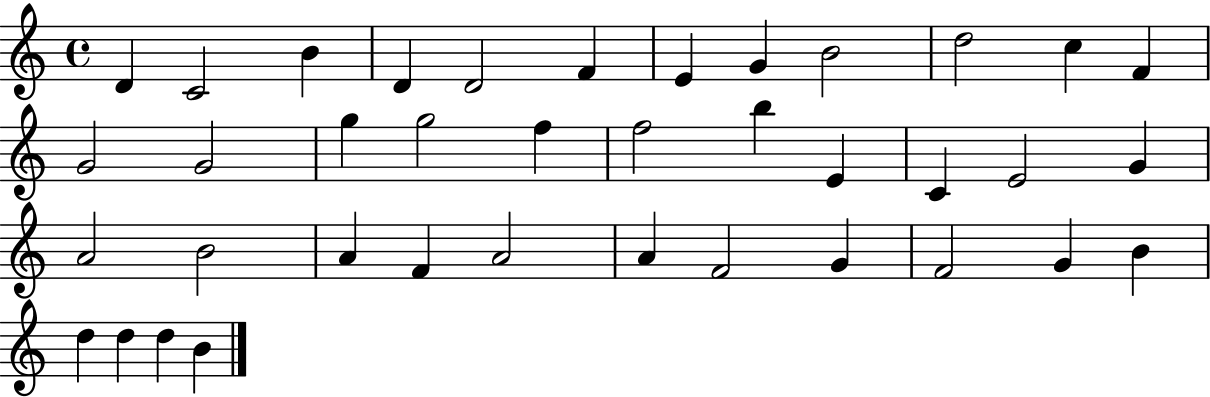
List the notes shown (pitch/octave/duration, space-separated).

D4/q C4/h B4/q D4/q D4/h F4/q E4/q G4/q B4/h D5/h C5/q F4/q G4/h G4/h G5/q G5/h F5/q F5/h B5/q E4/q C4/q E4/h G4/q A4/h B4/h A4/q F4/q A4/h A4/q F4/h G4/q F4/h G4/q B4/q D5/q D5/q D5/q B4/q